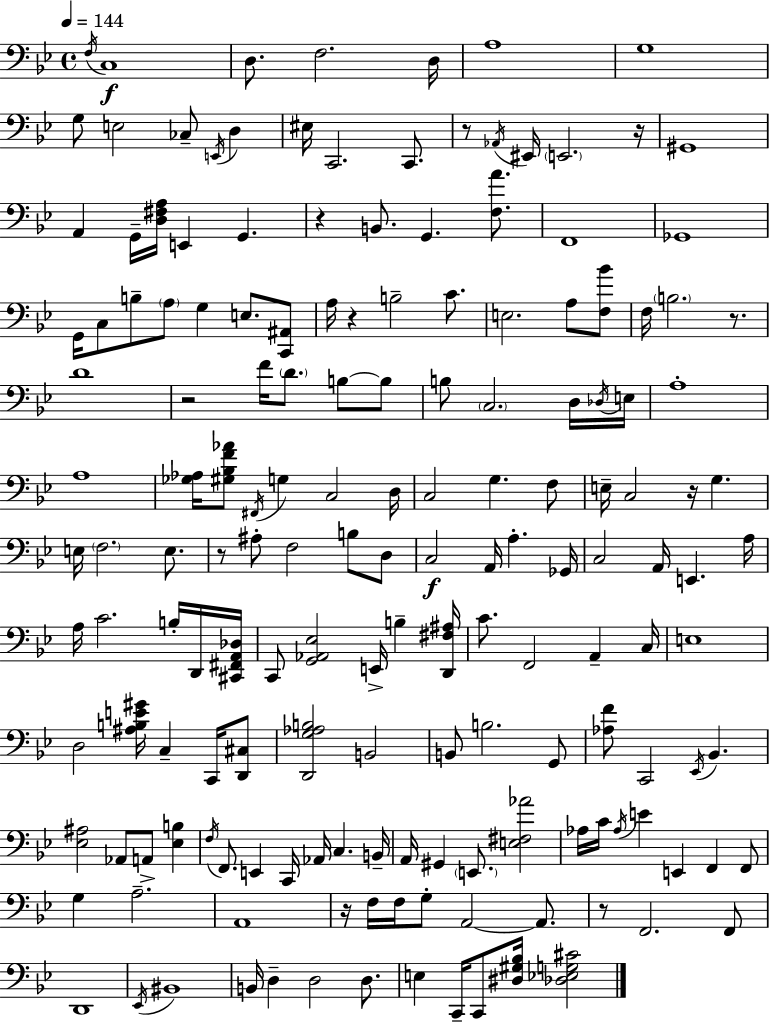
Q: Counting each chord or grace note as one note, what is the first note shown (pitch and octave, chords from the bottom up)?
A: F3